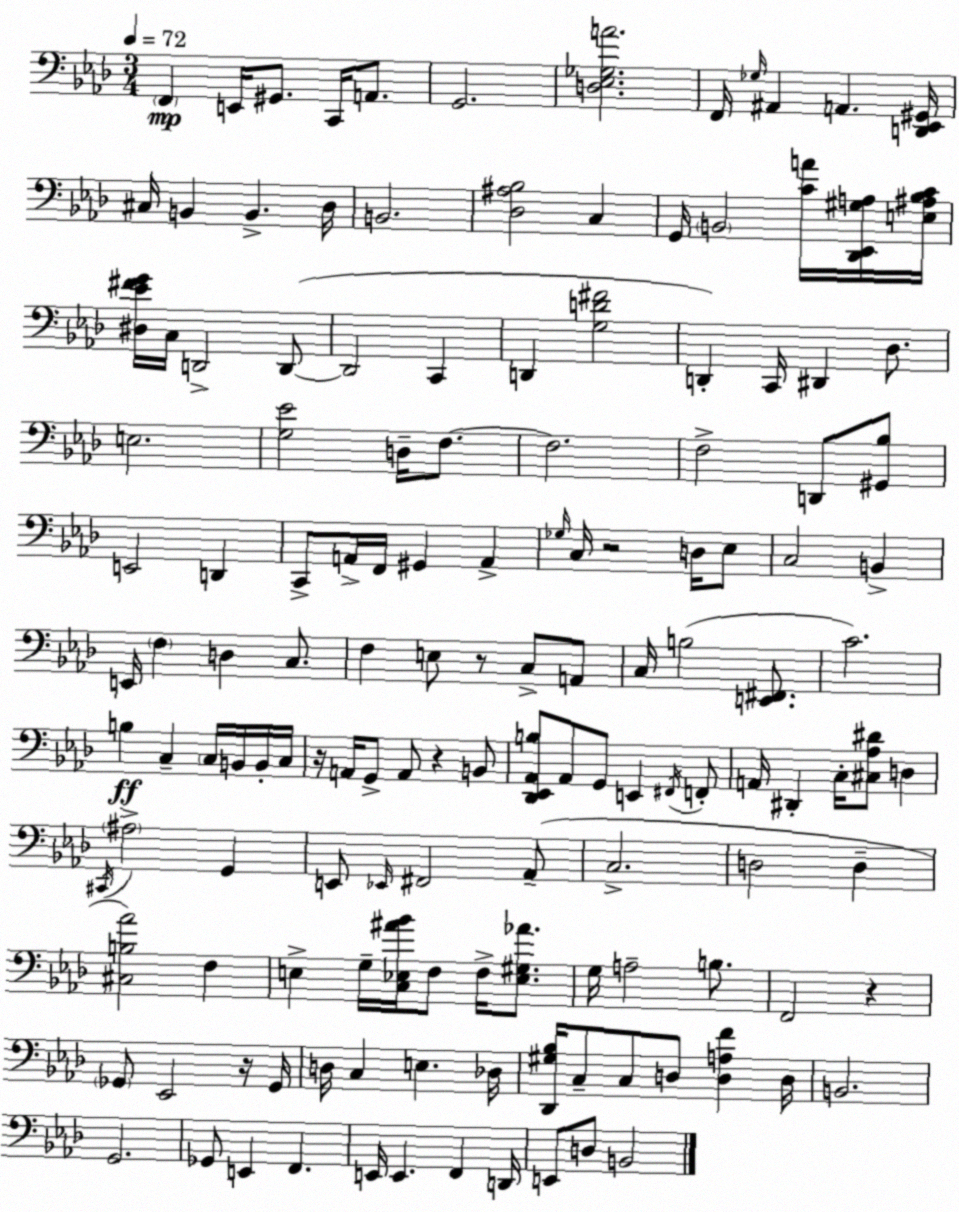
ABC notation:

X:1
T:
M:3/4
L:1/8
Q:1/4=72
K:Fm clef=bass
!mp!F,,2 =E,,/2 ^G,,3/2 C,,/2 =A,,3/2 | G,,6 | [=D,E,_G,=A]6 | F,,/2 {_G,/2} ^A,,2 =A,,3 [=D,,E,,^G,,]/2 |
^C,/2 =B,,2 !accent!=B,,3 D,/2 | =B,,6 | [D,^A,B,]4 C,2 | G,,/2 =B,,4 [C=A]/2 [D,,E,,^G,=A,]/2 [=E,^A,_B,C]/2 |
[^D,E^FG]/2 C,/2 !accent!=D,,4 (=D,,- | =D,,4 C,,2 | =D,,2 [G,=D^F]4 | .=D,,2) C,,/2 ^D,,2 _D,3/2 |
=E,6 | [G,E]4 !tenuto!=D,/2 F,3/2- | F,6 | !accent!F,4 =D,, [^G,,B,] |
=E,,4 =D,,2 | !accent!C,, !accent!=A,,/2 F,,/2 ^G,,2 !accent!=A,,2 | {_G,/2} C,/2 z4 =D,/2 E, | C,4 !accent!=B,,2 |
=E,,/2 F,2 =D,2 C,3/2 | F,2 =E, z !accent!C, =A,, | C,/2 (=B,4 [=E,,^F,,]3/2 | C6) |
!ff!=B,2 !tenuto!C,2 C,/2 =B,,/2 .=B,,/2 C,/2 | z/2 =A,,/2 !accent!G,, =A,, z2 =B,, | [D,,E,,A,,=B,] A,, G,, =E,,2 {/^F,,/2} .=F,, | =A,,/2 .^D,,2 .C,/2 [^C,_A,^D] =D,2 |
{/^C,,/2} !accent!^A,4 G,,2 | =E,, {_E,,/2} ^F,,4 (!tenuto!A,, | !accent!C,6 | =D,4 !tenuto!=D,2 |
[^C,=B,A]4) F,2 | !accent!=E,2 !tenuto!G,/2 [C,_E,^AB]/2 F, !accent!F,/2 [_E,^G,_A]3/2 | G,/2 !tenuto!=A,4 =B,3/2 | F,,4 z2 |
_G,, E,,4 z/2 _G,,/2 | =D,/2 C,2 =E,3 _D,/2 | [D,,^G,B,]/2 !tenuto!C, C, =D, [=D,=A,F]2 =D,/2 | =B,,6 |
G,,6 | _G,, =E,,2 F,,3 | =E,,/2 =E,,3 F,,2 =D,,/2 | =E,, =D, =B,,4 |]